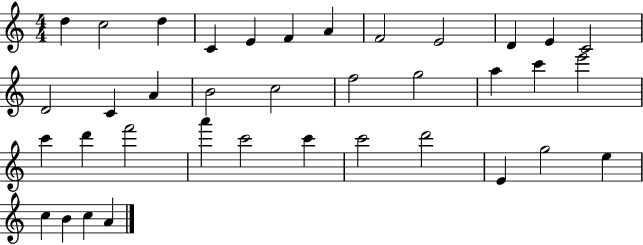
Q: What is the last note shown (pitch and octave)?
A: A4